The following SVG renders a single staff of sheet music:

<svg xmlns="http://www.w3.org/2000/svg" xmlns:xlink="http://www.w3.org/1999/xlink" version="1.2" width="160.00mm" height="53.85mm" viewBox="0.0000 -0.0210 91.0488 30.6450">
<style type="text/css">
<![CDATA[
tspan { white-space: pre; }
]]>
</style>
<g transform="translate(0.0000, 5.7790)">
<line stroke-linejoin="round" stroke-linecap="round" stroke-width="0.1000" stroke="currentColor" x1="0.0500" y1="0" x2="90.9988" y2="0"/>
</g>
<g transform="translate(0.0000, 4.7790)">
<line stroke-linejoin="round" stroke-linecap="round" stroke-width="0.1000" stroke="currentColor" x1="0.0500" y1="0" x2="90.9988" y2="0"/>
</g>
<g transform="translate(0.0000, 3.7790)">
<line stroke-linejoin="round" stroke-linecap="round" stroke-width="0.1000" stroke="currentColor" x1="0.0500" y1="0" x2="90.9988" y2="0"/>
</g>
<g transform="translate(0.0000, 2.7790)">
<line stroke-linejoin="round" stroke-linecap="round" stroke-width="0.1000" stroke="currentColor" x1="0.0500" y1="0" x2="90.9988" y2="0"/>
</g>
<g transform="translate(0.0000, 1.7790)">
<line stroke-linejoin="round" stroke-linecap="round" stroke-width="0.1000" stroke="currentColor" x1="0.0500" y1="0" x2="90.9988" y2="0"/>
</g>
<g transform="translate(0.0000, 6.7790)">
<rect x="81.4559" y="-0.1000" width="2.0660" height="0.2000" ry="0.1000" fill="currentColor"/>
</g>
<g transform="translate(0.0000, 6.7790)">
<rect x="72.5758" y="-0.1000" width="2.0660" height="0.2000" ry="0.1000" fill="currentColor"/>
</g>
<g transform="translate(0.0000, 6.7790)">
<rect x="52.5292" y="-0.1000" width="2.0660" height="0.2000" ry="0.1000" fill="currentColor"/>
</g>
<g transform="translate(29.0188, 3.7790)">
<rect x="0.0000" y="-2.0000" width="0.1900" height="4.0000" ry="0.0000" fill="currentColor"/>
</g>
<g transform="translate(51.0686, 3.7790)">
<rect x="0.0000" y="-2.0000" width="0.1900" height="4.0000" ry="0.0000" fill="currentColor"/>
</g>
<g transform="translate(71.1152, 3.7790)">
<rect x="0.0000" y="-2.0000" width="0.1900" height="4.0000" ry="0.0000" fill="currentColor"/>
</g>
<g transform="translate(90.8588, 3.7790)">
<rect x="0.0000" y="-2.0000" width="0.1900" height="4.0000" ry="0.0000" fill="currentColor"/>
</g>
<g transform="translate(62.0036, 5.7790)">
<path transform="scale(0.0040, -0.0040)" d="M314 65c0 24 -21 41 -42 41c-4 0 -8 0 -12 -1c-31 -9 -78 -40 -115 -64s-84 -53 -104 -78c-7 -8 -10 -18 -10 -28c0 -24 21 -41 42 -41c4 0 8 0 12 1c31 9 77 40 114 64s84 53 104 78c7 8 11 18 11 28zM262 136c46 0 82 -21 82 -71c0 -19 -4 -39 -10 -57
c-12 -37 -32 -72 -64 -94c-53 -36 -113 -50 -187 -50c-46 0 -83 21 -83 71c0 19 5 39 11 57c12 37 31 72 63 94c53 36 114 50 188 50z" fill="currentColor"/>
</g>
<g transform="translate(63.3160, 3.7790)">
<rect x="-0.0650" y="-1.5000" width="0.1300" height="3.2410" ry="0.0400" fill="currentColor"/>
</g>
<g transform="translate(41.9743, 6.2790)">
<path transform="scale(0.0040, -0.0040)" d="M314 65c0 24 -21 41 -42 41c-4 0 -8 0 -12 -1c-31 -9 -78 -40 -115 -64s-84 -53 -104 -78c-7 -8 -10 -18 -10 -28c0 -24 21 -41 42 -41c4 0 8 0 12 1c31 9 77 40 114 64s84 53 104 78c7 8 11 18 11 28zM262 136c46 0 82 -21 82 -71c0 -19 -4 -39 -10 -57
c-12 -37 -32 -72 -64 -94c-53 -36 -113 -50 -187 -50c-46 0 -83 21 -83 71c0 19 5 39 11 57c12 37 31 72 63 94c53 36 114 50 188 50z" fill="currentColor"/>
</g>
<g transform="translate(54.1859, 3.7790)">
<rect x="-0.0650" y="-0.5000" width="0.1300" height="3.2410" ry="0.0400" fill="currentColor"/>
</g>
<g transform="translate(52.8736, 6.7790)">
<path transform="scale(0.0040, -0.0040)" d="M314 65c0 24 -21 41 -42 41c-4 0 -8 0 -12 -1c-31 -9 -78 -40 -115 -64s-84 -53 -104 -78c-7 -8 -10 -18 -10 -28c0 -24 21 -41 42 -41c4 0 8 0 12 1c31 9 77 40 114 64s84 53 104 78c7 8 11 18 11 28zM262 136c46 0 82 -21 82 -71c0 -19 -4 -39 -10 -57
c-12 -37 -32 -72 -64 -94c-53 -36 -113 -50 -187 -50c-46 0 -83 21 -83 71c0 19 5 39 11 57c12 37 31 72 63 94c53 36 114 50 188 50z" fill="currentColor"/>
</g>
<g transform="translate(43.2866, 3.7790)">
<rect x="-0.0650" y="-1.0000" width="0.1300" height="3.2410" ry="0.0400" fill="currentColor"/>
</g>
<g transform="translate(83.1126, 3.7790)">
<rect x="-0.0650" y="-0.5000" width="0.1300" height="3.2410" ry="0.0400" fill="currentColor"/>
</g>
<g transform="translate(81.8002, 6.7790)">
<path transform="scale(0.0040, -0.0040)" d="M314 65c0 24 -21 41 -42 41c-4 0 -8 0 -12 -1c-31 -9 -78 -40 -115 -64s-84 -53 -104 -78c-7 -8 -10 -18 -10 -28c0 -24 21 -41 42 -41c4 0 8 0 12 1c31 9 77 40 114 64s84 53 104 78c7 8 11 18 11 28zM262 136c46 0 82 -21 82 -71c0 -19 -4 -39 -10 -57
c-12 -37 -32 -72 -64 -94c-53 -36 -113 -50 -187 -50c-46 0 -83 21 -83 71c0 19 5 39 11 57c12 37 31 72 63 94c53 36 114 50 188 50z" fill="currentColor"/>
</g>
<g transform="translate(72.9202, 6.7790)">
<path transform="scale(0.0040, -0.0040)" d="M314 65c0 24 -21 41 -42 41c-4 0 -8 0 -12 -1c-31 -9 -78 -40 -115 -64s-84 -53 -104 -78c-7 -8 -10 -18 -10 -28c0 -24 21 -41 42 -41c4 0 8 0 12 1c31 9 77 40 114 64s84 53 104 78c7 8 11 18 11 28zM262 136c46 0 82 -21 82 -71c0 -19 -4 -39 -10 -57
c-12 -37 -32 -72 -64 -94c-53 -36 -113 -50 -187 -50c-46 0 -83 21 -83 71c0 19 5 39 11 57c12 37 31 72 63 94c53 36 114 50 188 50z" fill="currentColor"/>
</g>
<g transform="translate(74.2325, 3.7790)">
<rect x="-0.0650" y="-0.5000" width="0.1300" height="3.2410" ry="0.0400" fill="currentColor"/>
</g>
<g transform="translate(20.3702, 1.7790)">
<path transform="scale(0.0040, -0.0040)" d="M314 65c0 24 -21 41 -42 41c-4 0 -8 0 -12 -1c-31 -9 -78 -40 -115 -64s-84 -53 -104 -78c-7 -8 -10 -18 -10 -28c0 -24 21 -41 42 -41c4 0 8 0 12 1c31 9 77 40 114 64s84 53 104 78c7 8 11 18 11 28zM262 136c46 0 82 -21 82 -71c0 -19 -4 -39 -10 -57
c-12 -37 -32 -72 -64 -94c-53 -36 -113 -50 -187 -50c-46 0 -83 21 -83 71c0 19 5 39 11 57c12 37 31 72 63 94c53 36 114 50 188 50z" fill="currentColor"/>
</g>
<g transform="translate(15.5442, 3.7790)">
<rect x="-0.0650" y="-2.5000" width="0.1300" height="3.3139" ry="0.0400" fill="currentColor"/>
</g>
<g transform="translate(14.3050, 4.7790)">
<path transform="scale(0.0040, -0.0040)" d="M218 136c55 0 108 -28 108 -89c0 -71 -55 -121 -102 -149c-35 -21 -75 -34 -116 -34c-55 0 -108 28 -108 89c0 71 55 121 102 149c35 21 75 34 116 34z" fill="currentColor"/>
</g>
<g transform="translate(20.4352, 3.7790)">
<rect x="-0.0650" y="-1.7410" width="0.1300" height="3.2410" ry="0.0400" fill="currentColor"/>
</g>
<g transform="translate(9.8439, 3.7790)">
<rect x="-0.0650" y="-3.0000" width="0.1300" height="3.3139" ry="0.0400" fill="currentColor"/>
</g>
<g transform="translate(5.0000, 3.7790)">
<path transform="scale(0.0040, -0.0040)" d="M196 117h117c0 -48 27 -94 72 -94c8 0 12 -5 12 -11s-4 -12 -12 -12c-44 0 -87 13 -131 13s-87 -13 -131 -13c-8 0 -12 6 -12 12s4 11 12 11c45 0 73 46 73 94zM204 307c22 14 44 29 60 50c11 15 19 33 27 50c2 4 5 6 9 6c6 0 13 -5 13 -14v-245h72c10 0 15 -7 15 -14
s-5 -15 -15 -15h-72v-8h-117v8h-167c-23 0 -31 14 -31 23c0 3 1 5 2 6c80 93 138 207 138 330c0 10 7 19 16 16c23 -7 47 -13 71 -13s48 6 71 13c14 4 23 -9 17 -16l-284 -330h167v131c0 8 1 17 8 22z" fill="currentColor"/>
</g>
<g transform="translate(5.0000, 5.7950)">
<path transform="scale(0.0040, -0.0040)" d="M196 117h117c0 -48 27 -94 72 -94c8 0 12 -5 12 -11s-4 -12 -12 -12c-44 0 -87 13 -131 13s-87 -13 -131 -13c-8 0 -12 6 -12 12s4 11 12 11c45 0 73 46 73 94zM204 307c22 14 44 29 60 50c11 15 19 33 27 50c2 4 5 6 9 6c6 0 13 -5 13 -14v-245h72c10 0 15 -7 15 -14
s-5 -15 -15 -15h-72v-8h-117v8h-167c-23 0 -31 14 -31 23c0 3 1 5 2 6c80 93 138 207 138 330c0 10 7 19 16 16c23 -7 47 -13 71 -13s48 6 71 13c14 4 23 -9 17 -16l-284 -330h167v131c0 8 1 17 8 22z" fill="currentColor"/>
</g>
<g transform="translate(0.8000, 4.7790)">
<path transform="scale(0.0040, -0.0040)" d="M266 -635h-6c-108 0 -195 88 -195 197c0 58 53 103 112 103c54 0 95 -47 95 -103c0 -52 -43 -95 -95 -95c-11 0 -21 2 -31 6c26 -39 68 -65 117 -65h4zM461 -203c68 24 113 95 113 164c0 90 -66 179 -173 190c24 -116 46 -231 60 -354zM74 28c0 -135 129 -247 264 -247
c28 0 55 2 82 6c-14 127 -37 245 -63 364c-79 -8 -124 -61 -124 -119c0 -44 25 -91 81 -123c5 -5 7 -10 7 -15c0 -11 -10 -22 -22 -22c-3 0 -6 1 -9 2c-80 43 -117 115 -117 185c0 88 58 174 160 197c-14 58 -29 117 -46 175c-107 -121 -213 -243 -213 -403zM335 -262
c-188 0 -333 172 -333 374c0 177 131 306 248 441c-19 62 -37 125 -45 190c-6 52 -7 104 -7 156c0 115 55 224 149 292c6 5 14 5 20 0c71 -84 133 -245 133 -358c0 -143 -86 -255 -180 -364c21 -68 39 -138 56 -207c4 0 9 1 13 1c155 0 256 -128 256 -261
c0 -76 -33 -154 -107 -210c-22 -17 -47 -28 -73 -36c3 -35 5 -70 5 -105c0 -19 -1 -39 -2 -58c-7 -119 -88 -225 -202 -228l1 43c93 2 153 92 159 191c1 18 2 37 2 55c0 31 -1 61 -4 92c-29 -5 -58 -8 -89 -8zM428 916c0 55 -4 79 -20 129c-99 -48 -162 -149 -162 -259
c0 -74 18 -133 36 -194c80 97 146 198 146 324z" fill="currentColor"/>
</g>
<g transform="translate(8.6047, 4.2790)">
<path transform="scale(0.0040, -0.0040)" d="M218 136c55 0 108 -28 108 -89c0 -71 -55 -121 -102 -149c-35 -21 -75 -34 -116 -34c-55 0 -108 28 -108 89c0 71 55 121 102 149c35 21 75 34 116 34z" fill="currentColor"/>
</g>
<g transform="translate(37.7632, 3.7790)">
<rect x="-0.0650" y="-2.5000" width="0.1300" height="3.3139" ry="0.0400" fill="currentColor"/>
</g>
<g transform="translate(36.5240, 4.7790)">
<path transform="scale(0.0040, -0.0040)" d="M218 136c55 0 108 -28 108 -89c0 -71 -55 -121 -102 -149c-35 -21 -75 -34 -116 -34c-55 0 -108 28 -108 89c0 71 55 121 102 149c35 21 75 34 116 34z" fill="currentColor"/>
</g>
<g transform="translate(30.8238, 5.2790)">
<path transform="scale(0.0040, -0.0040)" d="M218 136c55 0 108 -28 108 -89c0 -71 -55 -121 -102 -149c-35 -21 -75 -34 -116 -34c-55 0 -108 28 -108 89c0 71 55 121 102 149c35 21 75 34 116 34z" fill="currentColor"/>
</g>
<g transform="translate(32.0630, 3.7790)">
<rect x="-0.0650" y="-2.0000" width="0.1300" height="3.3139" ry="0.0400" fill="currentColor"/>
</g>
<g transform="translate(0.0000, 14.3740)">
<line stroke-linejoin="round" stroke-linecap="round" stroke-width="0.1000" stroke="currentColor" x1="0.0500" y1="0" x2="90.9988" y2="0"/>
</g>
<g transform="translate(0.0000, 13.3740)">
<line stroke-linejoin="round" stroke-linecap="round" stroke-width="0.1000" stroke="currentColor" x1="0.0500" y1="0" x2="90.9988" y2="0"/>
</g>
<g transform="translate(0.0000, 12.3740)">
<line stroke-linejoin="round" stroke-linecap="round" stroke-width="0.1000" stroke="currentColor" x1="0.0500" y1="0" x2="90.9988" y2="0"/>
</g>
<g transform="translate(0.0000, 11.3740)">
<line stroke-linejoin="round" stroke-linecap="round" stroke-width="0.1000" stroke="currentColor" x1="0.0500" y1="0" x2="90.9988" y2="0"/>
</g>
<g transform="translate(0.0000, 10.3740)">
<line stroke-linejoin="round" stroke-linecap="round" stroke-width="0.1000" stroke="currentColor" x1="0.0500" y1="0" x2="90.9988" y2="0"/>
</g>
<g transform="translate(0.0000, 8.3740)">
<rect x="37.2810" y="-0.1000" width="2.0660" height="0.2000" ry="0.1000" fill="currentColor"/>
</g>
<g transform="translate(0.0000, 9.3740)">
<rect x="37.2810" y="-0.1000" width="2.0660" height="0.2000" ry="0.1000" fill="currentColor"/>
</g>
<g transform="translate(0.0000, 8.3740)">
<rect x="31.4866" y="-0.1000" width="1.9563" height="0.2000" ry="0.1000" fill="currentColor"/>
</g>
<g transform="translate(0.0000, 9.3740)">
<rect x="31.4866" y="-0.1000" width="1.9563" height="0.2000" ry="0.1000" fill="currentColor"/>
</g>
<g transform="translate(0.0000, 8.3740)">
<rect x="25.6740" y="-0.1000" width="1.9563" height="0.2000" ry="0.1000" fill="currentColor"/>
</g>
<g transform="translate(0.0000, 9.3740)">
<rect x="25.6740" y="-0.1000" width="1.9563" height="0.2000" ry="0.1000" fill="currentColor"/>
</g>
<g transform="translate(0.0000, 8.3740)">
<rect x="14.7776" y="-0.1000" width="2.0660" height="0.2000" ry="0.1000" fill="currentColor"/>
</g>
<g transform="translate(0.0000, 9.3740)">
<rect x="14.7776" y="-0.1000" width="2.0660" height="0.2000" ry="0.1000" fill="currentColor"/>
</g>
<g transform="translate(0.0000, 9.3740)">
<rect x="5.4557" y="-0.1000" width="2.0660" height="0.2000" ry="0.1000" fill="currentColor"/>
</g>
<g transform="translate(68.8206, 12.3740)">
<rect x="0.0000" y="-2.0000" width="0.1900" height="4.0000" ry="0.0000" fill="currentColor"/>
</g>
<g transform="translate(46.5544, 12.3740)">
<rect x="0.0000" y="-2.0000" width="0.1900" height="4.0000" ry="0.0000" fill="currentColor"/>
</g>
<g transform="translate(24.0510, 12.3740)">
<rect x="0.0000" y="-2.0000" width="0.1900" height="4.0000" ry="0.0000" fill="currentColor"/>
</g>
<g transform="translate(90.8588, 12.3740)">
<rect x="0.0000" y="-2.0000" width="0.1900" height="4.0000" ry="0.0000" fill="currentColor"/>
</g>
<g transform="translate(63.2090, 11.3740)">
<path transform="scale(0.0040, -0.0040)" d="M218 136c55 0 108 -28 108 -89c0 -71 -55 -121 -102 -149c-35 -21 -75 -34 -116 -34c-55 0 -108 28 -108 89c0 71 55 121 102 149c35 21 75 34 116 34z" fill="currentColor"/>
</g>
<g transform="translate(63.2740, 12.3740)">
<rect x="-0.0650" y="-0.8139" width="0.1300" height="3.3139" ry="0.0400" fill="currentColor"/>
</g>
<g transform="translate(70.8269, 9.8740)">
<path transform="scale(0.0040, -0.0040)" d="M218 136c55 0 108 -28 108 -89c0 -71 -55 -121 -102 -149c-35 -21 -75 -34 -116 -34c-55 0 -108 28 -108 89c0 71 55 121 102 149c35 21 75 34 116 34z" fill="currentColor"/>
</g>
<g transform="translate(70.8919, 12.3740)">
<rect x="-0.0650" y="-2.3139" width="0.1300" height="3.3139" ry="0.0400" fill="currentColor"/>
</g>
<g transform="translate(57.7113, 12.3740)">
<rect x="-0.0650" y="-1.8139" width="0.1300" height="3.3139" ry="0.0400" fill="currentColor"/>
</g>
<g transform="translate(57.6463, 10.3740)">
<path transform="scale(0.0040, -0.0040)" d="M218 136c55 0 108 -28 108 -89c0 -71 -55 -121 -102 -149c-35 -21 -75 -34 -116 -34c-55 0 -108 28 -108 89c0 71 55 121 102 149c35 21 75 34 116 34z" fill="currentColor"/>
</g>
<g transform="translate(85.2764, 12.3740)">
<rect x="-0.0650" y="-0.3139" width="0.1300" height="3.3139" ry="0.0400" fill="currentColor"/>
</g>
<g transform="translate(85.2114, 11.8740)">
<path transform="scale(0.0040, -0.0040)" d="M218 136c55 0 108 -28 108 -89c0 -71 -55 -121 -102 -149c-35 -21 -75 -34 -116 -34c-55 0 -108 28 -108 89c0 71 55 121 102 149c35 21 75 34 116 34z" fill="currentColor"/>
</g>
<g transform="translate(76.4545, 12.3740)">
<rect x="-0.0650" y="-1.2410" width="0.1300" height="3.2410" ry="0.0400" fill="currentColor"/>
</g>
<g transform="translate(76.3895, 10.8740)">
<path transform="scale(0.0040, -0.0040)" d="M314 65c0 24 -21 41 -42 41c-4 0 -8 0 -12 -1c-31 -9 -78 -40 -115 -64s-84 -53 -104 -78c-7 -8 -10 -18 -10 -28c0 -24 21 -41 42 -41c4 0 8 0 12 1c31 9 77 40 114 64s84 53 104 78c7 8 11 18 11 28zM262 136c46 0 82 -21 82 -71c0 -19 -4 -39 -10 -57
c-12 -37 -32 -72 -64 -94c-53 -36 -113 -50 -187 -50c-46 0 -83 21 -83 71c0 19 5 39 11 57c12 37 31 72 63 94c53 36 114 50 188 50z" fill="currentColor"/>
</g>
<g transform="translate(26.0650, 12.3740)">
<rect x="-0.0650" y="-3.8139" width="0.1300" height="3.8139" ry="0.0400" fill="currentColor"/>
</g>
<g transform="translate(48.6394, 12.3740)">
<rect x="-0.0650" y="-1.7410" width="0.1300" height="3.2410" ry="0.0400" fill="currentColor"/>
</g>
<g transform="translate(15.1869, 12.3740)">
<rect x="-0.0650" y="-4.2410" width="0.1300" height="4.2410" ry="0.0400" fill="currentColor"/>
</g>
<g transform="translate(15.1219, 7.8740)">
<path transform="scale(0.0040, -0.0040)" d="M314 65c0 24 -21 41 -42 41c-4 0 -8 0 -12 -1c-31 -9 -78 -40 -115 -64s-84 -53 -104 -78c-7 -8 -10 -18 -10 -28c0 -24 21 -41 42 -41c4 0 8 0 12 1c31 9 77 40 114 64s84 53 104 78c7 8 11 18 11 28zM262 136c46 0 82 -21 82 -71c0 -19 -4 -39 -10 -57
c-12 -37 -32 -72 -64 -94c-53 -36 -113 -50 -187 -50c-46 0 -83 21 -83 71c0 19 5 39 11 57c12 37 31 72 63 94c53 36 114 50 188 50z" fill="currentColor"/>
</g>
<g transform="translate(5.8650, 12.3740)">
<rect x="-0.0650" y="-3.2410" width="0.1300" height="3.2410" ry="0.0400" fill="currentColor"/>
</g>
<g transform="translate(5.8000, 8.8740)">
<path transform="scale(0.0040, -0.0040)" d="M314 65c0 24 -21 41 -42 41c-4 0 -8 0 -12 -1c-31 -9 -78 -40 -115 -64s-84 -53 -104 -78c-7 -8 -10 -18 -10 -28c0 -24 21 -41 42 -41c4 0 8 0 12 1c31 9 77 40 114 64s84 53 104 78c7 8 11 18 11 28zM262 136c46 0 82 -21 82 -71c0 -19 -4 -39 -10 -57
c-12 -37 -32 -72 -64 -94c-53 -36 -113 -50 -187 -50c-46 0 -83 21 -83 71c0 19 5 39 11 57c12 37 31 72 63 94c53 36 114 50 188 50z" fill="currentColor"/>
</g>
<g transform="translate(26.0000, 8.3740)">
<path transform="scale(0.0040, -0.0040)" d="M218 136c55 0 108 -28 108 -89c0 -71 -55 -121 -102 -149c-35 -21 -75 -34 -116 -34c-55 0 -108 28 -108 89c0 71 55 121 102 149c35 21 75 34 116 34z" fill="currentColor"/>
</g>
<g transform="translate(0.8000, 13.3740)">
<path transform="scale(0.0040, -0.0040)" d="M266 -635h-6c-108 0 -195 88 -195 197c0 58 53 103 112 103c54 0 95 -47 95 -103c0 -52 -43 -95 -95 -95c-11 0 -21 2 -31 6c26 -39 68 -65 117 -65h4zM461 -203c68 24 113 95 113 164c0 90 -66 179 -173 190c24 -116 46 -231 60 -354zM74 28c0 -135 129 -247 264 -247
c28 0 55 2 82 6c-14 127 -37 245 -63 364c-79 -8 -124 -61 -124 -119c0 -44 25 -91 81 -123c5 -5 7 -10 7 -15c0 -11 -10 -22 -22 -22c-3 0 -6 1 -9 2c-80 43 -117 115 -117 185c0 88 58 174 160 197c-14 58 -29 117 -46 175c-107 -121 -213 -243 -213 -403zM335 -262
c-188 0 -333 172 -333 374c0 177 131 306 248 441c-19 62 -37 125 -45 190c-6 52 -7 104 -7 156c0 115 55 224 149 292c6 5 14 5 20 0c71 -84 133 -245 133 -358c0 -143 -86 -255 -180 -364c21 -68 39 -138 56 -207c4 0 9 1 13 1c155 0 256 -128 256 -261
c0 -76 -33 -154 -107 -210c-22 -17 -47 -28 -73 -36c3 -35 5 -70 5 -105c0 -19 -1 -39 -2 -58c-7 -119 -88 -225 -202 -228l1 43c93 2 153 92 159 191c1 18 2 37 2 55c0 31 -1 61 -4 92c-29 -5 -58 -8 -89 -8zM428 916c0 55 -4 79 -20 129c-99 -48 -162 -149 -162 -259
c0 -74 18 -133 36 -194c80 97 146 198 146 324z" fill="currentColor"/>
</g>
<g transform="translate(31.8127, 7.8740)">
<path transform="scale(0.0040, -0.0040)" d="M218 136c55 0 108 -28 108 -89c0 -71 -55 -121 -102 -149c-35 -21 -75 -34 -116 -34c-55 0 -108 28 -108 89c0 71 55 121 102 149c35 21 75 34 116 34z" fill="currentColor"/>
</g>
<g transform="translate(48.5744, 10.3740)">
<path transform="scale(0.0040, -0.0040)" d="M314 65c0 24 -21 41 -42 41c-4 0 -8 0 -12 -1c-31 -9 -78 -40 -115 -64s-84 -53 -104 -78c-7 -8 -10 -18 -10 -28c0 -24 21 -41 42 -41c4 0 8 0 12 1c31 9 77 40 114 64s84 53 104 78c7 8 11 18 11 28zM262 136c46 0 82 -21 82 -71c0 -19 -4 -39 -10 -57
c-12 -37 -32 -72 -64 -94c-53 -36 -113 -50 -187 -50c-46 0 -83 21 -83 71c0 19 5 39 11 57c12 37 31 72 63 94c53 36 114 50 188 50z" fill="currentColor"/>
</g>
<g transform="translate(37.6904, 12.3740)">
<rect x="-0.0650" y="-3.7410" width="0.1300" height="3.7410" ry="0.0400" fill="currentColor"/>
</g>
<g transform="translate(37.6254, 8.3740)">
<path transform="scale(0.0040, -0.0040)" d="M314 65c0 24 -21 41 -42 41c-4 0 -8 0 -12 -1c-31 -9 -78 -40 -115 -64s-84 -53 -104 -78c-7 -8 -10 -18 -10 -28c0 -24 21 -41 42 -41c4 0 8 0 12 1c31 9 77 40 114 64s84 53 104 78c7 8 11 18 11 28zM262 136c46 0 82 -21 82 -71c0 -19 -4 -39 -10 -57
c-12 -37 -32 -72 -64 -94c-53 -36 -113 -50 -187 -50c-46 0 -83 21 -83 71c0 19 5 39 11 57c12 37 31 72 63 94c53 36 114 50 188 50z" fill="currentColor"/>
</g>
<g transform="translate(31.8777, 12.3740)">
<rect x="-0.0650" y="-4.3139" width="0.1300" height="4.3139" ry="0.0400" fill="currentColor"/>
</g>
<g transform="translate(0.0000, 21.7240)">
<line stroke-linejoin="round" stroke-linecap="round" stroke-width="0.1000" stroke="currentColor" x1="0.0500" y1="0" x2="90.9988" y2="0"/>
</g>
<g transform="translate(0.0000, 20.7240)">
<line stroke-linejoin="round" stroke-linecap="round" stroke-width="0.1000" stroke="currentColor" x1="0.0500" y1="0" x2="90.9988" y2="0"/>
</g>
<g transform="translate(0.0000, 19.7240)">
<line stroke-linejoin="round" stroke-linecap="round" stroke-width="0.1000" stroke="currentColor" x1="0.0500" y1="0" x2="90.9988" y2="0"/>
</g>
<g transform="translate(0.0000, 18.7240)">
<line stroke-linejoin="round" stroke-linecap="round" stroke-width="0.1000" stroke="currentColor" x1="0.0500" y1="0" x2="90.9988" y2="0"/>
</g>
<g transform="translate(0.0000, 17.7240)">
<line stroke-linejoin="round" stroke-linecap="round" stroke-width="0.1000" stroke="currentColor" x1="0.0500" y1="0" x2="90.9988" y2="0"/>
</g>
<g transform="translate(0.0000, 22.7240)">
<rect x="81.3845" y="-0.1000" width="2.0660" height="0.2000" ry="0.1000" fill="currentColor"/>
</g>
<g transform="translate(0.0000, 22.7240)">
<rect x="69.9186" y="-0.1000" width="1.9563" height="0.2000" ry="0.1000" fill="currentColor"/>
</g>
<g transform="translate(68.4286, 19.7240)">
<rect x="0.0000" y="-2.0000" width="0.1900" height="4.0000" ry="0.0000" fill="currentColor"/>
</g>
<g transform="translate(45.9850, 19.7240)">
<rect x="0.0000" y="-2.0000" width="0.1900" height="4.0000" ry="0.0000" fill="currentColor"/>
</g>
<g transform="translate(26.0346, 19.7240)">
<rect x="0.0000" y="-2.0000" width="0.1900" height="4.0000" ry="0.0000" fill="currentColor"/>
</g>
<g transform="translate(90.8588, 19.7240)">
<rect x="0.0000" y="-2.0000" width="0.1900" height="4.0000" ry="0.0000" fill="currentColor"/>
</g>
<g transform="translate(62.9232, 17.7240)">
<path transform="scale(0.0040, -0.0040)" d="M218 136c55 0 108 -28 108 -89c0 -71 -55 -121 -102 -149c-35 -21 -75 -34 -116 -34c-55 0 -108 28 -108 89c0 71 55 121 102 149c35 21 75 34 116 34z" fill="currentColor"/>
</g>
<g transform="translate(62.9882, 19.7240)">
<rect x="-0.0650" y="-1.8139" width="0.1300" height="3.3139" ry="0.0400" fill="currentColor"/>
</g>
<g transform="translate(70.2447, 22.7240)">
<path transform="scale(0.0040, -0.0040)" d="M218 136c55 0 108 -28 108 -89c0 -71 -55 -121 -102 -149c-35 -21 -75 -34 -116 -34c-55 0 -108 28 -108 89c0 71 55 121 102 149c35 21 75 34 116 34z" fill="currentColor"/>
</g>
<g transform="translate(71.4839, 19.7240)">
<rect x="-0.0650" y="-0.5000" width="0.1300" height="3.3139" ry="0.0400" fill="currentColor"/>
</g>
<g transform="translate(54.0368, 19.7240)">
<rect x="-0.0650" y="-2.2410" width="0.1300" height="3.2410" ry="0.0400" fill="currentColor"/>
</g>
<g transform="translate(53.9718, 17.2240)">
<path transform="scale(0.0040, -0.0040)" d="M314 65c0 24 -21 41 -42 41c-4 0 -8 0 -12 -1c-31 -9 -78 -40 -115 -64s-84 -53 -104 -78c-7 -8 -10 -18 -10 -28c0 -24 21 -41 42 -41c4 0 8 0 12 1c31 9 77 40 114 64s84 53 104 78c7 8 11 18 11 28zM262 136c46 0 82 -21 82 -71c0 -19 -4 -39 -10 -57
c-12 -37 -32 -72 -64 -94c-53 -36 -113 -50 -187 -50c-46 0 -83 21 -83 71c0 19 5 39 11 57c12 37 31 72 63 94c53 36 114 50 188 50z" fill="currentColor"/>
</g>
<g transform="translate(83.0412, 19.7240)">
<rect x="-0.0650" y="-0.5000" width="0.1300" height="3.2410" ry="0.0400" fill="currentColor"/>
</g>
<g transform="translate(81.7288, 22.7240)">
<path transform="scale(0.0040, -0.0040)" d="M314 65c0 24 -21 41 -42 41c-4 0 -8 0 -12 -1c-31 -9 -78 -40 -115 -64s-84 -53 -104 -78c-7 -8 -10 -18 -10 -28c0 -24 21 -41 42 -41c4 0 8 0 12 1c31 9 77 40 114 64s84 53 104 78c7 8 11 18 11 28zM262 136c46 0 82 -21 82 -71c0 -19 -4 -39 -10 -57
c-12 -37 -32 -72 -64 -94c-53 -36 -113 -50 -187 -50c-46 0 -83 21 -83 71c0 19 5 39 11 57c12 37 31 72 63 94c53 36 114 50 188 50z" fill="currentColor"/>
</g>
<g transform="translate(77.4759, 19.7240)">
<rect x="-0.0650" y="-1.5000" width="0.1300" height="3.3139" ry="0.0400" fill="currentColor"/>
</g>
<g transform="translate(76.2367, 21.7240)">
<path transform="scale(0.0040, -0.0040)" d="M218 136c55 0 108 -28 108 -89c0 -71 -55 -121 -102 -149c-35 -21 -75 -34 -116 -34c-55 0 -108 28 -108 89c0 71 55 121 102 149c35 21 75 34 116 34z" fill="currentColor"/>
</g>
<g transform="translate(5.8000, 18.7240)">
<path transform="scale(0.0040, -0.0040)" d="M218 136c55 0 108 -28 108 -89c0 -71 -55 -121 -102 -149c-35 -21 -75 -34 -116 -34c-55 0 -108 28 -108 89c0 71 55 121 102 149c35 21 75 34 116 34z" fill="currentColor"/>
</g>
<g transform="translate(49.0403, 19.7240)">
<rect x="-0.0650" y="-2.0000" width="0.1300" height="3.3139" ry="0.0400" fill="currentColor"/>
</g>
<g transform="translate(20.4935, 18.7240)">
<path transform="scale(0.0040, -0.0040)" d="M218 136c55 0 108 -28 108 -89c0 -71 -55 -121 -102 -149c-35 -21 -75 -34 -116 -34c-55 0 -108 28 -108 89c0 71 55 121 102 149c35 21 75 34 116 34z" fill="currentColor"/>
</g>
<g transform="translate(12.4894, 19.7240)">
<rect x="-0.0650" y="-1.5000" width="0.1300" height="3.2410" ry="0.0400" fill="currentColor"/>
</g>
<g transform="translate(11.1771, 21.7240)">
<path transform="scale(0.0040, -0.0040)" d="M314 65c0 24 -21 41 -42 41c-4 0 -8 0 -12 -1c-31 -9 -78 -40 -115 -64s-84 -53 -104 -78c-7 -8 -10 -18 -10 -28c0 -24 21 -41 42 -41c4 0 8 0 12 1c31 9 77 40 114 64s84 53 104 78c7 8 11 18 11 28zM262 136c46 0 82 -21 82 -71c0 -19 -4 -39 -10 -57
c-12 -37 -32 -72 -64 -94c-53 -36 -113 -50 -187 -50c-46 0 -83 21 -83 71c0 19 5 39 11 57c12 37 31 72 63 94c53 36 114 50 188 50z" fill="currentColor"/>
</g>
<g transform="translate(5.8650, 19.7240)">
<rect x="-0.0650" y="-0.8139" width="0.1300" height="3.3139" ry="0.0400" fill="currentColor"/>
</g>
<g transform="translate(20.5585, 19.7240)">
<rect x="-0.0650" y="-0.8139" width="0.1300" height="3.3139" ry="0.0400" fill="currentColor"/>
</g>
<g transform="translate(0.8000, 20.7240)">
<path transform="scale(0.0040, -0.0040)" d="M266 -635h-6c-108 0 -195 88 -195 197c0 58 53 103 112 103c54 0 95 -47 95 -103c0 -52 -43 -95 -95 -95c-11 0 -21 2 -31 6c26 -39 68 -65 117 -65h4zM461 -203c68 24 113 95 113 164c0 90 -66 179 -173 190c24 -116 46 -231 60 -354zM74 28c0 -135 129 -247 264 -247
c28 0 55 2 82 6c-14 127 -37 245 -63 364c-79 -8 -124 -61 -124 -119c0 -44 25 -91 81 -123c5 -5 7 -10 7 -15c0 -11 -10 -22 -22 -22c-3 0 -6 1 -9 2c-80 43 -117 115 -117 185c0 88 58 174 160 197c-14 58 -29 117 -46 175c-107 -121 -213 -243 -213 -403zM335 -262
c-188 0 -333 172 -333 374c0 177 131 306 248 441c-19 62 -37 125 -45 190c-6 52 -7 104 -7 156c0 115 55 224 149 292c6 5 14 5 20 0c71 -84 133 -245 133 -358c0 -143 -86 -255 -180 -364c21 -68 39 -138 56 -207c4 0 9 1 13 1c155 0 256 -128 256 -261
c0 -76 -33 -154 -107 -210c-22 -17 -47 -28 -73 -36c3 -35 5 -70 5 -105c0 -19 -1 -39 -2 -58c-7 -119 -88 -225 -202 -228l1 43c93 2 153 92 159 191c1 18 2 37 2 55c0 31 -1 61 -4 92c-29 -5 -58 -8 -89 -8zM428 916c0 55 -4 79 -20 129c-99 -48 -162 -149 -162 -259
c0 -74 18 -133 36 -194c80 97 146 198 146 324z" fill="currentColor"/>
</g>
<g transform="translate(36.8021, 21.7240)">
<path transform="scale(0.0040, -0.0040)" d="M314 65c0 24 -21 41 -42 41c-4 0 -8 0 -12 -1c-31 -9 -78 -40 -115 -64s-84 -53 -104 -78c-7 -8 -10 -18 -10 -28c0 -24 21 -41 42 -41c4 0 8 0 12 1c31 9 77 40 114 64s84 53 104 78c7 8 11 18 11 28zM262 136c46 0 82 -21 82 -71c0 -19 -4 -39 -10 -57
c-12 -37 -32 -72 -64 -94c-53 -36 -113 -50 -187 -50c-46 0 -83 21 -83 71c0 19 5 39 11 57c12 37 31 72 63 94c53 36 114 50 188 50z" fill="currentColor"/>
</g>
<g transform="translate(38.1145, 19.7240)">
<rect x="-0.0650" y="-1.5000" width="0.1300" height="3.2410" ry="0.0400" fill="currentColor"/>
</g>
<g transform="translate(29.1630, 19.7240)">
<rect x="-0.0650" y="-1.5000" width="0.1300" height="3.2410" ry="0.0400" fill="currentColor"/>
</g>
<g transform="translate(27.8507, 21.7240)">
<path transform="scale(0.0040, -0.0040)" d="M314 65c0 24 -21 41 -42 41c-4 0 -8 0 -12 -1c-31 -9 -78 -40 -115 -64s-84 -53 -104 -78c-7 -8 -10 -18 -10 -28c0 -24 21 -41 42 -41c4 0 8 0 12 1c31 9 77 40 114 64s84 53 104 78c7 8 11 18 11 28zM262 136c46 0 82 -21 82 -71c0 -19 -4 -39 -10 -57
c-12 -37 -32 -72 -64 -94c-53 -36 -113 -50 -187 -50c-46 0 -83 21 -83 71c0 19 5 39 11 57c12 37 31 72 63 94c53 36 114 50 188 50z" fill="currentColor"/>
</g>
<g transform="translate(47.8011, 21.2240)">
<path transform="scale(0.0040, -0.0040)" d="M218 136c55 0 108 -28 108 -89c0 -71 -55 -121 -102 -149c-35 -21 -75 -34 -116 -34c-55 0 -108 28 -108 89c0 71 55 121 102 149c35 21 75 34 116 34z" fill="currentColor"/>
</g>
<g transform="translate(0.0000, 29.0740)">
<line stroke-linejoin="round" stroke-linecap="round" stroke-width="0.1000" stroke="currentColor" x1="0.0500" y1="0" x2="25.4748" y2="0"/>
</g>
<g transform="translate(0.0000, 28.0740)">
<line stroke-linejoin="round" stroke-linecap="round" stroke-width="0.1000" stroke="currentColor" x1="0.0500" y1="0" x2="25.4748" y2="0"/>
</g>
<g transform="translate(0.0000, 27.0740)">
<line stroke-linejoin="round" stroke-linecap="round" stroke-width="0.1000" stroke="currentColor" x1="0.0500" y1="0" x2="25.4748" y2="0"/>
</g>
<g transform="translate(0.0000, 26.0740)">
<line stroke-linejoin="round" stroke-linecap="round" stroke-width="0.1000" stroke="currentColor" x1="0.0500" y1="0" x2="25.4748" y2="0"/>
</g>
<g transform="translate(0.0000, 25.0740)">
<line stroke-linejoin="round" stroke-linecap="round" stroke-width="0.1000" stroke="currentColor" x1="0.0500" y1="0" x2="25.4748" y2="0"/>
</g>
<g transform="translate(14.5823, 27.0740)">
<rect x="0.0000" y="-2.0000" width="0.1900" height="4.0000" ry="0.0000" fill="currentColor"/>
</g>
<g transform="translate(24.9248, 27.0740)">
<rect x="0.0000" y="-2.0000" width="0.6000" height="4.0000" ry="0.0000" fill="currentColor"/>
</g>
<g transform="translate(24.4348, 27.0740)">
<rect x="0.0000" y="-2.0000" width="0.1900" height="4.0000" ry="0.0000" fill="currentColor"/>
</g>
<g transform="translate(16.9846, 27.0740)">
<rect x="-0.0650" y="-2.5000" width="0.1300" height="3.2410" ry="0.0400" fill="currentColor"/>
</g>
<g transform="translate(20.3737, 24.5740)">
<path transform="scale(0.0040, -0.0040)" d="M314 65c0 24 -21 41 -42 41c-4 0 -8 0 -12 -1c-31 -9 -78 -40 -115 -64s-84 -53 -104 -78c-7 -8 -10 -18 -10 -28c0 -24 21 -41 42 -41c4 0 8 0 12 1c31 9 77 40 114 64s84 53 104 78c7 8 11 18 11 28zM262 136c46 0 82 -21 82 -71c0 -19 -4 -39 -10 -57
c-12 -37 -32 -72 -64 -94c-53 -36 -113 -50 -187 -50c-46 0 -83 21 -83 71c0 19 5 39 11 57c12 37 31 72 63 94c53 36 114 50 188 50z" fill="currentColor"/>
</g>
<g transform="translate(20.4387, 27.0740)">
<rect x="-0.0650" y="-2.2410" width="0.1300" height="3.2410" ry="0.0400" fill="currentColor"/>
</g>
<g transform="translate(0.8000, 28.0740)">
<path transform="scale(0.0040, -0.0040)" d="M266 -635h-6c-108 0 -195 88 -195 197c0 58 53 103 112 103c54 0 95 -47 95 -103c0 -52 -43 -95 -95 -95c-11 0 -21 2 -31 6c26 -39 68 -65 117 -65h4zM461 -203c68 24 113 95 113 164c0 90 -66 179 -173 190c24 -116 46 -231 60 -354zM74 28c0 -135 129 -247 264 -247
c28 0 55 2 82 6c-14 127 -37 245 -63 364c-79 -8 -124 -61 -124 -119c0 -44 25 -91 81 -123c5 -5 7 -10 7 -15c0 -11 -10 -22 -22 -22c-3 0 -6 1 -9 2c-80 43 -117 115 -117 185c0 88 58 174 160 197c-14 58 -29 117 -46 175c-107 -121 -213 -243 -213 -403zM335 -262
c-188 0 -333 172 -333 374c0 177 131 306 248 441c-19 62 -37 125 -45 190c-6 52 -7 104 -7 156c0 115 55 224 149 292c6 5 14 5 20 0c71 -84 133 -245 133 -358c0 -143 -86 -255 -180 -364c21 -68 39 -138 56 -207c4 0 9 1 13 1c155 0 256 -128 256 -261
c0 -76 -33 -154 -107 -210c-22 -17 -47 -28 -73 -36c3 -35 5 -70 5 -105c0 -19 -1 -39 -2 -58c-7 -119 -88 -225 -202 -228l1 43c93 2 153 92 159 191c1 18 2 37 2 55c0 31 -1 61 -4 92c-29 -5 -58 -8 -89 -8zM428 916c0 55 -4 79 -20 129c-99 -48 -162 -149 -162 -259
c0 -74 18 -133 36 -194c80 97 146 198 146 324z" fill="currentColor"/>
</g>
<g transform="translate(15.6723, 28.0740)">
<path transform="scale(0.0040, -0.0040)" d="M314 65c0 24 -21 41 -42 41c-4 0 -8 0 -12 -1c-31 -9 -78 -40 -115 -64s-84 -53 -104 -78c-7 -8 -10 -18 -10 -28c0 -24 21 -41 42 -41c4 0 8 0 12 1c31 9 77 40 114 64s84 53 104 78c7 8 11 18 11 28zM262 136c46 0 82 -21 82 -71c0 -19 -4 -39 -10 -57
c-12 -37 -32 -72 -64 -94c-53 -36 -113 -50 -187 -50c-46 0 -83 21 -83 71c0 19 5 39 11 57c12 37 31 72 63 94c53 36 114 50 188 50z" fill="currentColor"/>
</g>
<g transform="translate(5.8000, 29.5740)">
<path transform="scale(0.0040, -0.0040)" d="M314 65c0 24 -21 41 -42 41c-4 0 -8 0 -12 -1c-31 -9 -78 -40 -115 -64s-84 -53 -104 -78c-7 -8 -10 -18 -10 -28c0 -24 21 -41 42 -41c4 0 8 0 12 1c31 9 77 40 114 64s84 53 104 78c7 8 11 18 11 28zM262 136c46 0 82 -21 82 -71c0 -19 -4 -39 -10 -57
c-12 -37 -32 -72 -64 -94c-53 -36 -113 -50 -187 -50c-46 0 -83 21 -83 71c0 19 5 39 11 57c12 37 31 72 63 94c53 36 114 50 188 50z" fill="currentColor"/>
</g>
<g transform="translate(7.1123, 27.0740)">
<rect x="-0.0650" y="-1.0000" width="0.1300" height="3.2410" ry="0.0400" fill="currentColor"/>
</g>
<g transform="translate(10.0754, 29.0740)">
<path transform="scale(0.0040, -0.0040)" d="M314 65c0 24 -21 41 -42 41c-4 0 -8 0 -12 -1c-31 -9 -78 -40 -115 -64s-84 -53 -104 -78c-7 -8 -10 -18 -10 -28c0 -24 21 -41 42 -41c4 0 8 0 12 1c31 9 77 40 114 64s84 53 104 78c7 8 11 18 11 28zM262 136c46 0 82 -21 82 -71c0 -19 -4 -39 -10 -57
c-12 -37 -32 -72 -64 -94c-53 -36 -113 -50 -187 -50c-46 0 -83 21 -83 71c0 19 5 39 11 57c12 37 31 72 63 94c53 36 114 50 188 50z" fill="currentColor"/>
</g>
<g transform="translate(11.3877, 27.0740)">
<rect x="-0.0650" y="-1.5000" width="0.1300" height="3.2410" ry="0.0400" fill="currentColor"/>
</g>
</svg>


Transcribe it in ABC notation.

X:1
T:
M:4/4
L:1/8
K:C
A2 G2 f4 | F2 G2 D4 | C4 E4 | C4 C4 |
b4 d'4 | c'2 d'2 c'4 | f4 f2 d2 | g2 e4 c2 |
d2 E4 d2 | E4 E4 | F2 g4 f2 | C2 E2 C4 |
D4 E4 | G4 g4 |]